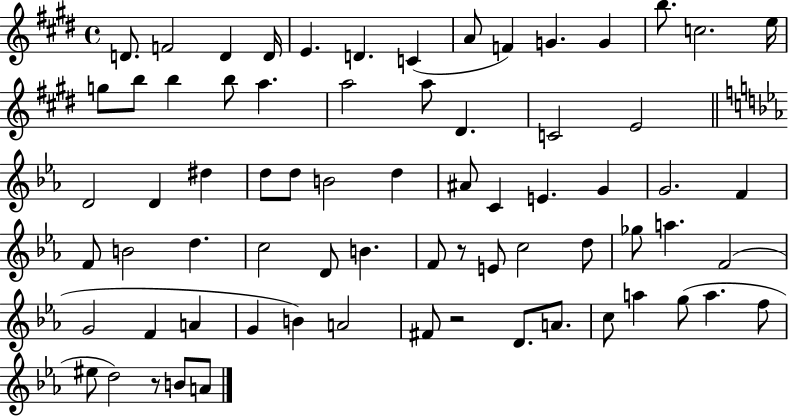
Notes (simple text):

D4/e. F4/h D4/q D4/s E4/q. D4/q. C4/q A4/e F4/q G4/q. G4/q B5/e. C5/h. E5/s G5/e B5/e B5/q B5/e A5/q. A5/h A5/e D#4/q. C4/h E4/h D4/h D4/q D#5/q D5/e D5/e B4/h D5/q A#4/e C4/q E4/q. G4/q G4/h. F4/q F4/e B4/h D5/q. C5/h D4/e B4/q. F4/e R/e E4/e C5/h D5/e Gb5/e A5/q. F4/h G4/h F4/q A4/q G4/q B4/q A4/h F#4/e R/h D4/e. A4/e. C5/e A5/q G5/e A5/q. F5/e E#5/e D5/h R/e B4/e A4/e